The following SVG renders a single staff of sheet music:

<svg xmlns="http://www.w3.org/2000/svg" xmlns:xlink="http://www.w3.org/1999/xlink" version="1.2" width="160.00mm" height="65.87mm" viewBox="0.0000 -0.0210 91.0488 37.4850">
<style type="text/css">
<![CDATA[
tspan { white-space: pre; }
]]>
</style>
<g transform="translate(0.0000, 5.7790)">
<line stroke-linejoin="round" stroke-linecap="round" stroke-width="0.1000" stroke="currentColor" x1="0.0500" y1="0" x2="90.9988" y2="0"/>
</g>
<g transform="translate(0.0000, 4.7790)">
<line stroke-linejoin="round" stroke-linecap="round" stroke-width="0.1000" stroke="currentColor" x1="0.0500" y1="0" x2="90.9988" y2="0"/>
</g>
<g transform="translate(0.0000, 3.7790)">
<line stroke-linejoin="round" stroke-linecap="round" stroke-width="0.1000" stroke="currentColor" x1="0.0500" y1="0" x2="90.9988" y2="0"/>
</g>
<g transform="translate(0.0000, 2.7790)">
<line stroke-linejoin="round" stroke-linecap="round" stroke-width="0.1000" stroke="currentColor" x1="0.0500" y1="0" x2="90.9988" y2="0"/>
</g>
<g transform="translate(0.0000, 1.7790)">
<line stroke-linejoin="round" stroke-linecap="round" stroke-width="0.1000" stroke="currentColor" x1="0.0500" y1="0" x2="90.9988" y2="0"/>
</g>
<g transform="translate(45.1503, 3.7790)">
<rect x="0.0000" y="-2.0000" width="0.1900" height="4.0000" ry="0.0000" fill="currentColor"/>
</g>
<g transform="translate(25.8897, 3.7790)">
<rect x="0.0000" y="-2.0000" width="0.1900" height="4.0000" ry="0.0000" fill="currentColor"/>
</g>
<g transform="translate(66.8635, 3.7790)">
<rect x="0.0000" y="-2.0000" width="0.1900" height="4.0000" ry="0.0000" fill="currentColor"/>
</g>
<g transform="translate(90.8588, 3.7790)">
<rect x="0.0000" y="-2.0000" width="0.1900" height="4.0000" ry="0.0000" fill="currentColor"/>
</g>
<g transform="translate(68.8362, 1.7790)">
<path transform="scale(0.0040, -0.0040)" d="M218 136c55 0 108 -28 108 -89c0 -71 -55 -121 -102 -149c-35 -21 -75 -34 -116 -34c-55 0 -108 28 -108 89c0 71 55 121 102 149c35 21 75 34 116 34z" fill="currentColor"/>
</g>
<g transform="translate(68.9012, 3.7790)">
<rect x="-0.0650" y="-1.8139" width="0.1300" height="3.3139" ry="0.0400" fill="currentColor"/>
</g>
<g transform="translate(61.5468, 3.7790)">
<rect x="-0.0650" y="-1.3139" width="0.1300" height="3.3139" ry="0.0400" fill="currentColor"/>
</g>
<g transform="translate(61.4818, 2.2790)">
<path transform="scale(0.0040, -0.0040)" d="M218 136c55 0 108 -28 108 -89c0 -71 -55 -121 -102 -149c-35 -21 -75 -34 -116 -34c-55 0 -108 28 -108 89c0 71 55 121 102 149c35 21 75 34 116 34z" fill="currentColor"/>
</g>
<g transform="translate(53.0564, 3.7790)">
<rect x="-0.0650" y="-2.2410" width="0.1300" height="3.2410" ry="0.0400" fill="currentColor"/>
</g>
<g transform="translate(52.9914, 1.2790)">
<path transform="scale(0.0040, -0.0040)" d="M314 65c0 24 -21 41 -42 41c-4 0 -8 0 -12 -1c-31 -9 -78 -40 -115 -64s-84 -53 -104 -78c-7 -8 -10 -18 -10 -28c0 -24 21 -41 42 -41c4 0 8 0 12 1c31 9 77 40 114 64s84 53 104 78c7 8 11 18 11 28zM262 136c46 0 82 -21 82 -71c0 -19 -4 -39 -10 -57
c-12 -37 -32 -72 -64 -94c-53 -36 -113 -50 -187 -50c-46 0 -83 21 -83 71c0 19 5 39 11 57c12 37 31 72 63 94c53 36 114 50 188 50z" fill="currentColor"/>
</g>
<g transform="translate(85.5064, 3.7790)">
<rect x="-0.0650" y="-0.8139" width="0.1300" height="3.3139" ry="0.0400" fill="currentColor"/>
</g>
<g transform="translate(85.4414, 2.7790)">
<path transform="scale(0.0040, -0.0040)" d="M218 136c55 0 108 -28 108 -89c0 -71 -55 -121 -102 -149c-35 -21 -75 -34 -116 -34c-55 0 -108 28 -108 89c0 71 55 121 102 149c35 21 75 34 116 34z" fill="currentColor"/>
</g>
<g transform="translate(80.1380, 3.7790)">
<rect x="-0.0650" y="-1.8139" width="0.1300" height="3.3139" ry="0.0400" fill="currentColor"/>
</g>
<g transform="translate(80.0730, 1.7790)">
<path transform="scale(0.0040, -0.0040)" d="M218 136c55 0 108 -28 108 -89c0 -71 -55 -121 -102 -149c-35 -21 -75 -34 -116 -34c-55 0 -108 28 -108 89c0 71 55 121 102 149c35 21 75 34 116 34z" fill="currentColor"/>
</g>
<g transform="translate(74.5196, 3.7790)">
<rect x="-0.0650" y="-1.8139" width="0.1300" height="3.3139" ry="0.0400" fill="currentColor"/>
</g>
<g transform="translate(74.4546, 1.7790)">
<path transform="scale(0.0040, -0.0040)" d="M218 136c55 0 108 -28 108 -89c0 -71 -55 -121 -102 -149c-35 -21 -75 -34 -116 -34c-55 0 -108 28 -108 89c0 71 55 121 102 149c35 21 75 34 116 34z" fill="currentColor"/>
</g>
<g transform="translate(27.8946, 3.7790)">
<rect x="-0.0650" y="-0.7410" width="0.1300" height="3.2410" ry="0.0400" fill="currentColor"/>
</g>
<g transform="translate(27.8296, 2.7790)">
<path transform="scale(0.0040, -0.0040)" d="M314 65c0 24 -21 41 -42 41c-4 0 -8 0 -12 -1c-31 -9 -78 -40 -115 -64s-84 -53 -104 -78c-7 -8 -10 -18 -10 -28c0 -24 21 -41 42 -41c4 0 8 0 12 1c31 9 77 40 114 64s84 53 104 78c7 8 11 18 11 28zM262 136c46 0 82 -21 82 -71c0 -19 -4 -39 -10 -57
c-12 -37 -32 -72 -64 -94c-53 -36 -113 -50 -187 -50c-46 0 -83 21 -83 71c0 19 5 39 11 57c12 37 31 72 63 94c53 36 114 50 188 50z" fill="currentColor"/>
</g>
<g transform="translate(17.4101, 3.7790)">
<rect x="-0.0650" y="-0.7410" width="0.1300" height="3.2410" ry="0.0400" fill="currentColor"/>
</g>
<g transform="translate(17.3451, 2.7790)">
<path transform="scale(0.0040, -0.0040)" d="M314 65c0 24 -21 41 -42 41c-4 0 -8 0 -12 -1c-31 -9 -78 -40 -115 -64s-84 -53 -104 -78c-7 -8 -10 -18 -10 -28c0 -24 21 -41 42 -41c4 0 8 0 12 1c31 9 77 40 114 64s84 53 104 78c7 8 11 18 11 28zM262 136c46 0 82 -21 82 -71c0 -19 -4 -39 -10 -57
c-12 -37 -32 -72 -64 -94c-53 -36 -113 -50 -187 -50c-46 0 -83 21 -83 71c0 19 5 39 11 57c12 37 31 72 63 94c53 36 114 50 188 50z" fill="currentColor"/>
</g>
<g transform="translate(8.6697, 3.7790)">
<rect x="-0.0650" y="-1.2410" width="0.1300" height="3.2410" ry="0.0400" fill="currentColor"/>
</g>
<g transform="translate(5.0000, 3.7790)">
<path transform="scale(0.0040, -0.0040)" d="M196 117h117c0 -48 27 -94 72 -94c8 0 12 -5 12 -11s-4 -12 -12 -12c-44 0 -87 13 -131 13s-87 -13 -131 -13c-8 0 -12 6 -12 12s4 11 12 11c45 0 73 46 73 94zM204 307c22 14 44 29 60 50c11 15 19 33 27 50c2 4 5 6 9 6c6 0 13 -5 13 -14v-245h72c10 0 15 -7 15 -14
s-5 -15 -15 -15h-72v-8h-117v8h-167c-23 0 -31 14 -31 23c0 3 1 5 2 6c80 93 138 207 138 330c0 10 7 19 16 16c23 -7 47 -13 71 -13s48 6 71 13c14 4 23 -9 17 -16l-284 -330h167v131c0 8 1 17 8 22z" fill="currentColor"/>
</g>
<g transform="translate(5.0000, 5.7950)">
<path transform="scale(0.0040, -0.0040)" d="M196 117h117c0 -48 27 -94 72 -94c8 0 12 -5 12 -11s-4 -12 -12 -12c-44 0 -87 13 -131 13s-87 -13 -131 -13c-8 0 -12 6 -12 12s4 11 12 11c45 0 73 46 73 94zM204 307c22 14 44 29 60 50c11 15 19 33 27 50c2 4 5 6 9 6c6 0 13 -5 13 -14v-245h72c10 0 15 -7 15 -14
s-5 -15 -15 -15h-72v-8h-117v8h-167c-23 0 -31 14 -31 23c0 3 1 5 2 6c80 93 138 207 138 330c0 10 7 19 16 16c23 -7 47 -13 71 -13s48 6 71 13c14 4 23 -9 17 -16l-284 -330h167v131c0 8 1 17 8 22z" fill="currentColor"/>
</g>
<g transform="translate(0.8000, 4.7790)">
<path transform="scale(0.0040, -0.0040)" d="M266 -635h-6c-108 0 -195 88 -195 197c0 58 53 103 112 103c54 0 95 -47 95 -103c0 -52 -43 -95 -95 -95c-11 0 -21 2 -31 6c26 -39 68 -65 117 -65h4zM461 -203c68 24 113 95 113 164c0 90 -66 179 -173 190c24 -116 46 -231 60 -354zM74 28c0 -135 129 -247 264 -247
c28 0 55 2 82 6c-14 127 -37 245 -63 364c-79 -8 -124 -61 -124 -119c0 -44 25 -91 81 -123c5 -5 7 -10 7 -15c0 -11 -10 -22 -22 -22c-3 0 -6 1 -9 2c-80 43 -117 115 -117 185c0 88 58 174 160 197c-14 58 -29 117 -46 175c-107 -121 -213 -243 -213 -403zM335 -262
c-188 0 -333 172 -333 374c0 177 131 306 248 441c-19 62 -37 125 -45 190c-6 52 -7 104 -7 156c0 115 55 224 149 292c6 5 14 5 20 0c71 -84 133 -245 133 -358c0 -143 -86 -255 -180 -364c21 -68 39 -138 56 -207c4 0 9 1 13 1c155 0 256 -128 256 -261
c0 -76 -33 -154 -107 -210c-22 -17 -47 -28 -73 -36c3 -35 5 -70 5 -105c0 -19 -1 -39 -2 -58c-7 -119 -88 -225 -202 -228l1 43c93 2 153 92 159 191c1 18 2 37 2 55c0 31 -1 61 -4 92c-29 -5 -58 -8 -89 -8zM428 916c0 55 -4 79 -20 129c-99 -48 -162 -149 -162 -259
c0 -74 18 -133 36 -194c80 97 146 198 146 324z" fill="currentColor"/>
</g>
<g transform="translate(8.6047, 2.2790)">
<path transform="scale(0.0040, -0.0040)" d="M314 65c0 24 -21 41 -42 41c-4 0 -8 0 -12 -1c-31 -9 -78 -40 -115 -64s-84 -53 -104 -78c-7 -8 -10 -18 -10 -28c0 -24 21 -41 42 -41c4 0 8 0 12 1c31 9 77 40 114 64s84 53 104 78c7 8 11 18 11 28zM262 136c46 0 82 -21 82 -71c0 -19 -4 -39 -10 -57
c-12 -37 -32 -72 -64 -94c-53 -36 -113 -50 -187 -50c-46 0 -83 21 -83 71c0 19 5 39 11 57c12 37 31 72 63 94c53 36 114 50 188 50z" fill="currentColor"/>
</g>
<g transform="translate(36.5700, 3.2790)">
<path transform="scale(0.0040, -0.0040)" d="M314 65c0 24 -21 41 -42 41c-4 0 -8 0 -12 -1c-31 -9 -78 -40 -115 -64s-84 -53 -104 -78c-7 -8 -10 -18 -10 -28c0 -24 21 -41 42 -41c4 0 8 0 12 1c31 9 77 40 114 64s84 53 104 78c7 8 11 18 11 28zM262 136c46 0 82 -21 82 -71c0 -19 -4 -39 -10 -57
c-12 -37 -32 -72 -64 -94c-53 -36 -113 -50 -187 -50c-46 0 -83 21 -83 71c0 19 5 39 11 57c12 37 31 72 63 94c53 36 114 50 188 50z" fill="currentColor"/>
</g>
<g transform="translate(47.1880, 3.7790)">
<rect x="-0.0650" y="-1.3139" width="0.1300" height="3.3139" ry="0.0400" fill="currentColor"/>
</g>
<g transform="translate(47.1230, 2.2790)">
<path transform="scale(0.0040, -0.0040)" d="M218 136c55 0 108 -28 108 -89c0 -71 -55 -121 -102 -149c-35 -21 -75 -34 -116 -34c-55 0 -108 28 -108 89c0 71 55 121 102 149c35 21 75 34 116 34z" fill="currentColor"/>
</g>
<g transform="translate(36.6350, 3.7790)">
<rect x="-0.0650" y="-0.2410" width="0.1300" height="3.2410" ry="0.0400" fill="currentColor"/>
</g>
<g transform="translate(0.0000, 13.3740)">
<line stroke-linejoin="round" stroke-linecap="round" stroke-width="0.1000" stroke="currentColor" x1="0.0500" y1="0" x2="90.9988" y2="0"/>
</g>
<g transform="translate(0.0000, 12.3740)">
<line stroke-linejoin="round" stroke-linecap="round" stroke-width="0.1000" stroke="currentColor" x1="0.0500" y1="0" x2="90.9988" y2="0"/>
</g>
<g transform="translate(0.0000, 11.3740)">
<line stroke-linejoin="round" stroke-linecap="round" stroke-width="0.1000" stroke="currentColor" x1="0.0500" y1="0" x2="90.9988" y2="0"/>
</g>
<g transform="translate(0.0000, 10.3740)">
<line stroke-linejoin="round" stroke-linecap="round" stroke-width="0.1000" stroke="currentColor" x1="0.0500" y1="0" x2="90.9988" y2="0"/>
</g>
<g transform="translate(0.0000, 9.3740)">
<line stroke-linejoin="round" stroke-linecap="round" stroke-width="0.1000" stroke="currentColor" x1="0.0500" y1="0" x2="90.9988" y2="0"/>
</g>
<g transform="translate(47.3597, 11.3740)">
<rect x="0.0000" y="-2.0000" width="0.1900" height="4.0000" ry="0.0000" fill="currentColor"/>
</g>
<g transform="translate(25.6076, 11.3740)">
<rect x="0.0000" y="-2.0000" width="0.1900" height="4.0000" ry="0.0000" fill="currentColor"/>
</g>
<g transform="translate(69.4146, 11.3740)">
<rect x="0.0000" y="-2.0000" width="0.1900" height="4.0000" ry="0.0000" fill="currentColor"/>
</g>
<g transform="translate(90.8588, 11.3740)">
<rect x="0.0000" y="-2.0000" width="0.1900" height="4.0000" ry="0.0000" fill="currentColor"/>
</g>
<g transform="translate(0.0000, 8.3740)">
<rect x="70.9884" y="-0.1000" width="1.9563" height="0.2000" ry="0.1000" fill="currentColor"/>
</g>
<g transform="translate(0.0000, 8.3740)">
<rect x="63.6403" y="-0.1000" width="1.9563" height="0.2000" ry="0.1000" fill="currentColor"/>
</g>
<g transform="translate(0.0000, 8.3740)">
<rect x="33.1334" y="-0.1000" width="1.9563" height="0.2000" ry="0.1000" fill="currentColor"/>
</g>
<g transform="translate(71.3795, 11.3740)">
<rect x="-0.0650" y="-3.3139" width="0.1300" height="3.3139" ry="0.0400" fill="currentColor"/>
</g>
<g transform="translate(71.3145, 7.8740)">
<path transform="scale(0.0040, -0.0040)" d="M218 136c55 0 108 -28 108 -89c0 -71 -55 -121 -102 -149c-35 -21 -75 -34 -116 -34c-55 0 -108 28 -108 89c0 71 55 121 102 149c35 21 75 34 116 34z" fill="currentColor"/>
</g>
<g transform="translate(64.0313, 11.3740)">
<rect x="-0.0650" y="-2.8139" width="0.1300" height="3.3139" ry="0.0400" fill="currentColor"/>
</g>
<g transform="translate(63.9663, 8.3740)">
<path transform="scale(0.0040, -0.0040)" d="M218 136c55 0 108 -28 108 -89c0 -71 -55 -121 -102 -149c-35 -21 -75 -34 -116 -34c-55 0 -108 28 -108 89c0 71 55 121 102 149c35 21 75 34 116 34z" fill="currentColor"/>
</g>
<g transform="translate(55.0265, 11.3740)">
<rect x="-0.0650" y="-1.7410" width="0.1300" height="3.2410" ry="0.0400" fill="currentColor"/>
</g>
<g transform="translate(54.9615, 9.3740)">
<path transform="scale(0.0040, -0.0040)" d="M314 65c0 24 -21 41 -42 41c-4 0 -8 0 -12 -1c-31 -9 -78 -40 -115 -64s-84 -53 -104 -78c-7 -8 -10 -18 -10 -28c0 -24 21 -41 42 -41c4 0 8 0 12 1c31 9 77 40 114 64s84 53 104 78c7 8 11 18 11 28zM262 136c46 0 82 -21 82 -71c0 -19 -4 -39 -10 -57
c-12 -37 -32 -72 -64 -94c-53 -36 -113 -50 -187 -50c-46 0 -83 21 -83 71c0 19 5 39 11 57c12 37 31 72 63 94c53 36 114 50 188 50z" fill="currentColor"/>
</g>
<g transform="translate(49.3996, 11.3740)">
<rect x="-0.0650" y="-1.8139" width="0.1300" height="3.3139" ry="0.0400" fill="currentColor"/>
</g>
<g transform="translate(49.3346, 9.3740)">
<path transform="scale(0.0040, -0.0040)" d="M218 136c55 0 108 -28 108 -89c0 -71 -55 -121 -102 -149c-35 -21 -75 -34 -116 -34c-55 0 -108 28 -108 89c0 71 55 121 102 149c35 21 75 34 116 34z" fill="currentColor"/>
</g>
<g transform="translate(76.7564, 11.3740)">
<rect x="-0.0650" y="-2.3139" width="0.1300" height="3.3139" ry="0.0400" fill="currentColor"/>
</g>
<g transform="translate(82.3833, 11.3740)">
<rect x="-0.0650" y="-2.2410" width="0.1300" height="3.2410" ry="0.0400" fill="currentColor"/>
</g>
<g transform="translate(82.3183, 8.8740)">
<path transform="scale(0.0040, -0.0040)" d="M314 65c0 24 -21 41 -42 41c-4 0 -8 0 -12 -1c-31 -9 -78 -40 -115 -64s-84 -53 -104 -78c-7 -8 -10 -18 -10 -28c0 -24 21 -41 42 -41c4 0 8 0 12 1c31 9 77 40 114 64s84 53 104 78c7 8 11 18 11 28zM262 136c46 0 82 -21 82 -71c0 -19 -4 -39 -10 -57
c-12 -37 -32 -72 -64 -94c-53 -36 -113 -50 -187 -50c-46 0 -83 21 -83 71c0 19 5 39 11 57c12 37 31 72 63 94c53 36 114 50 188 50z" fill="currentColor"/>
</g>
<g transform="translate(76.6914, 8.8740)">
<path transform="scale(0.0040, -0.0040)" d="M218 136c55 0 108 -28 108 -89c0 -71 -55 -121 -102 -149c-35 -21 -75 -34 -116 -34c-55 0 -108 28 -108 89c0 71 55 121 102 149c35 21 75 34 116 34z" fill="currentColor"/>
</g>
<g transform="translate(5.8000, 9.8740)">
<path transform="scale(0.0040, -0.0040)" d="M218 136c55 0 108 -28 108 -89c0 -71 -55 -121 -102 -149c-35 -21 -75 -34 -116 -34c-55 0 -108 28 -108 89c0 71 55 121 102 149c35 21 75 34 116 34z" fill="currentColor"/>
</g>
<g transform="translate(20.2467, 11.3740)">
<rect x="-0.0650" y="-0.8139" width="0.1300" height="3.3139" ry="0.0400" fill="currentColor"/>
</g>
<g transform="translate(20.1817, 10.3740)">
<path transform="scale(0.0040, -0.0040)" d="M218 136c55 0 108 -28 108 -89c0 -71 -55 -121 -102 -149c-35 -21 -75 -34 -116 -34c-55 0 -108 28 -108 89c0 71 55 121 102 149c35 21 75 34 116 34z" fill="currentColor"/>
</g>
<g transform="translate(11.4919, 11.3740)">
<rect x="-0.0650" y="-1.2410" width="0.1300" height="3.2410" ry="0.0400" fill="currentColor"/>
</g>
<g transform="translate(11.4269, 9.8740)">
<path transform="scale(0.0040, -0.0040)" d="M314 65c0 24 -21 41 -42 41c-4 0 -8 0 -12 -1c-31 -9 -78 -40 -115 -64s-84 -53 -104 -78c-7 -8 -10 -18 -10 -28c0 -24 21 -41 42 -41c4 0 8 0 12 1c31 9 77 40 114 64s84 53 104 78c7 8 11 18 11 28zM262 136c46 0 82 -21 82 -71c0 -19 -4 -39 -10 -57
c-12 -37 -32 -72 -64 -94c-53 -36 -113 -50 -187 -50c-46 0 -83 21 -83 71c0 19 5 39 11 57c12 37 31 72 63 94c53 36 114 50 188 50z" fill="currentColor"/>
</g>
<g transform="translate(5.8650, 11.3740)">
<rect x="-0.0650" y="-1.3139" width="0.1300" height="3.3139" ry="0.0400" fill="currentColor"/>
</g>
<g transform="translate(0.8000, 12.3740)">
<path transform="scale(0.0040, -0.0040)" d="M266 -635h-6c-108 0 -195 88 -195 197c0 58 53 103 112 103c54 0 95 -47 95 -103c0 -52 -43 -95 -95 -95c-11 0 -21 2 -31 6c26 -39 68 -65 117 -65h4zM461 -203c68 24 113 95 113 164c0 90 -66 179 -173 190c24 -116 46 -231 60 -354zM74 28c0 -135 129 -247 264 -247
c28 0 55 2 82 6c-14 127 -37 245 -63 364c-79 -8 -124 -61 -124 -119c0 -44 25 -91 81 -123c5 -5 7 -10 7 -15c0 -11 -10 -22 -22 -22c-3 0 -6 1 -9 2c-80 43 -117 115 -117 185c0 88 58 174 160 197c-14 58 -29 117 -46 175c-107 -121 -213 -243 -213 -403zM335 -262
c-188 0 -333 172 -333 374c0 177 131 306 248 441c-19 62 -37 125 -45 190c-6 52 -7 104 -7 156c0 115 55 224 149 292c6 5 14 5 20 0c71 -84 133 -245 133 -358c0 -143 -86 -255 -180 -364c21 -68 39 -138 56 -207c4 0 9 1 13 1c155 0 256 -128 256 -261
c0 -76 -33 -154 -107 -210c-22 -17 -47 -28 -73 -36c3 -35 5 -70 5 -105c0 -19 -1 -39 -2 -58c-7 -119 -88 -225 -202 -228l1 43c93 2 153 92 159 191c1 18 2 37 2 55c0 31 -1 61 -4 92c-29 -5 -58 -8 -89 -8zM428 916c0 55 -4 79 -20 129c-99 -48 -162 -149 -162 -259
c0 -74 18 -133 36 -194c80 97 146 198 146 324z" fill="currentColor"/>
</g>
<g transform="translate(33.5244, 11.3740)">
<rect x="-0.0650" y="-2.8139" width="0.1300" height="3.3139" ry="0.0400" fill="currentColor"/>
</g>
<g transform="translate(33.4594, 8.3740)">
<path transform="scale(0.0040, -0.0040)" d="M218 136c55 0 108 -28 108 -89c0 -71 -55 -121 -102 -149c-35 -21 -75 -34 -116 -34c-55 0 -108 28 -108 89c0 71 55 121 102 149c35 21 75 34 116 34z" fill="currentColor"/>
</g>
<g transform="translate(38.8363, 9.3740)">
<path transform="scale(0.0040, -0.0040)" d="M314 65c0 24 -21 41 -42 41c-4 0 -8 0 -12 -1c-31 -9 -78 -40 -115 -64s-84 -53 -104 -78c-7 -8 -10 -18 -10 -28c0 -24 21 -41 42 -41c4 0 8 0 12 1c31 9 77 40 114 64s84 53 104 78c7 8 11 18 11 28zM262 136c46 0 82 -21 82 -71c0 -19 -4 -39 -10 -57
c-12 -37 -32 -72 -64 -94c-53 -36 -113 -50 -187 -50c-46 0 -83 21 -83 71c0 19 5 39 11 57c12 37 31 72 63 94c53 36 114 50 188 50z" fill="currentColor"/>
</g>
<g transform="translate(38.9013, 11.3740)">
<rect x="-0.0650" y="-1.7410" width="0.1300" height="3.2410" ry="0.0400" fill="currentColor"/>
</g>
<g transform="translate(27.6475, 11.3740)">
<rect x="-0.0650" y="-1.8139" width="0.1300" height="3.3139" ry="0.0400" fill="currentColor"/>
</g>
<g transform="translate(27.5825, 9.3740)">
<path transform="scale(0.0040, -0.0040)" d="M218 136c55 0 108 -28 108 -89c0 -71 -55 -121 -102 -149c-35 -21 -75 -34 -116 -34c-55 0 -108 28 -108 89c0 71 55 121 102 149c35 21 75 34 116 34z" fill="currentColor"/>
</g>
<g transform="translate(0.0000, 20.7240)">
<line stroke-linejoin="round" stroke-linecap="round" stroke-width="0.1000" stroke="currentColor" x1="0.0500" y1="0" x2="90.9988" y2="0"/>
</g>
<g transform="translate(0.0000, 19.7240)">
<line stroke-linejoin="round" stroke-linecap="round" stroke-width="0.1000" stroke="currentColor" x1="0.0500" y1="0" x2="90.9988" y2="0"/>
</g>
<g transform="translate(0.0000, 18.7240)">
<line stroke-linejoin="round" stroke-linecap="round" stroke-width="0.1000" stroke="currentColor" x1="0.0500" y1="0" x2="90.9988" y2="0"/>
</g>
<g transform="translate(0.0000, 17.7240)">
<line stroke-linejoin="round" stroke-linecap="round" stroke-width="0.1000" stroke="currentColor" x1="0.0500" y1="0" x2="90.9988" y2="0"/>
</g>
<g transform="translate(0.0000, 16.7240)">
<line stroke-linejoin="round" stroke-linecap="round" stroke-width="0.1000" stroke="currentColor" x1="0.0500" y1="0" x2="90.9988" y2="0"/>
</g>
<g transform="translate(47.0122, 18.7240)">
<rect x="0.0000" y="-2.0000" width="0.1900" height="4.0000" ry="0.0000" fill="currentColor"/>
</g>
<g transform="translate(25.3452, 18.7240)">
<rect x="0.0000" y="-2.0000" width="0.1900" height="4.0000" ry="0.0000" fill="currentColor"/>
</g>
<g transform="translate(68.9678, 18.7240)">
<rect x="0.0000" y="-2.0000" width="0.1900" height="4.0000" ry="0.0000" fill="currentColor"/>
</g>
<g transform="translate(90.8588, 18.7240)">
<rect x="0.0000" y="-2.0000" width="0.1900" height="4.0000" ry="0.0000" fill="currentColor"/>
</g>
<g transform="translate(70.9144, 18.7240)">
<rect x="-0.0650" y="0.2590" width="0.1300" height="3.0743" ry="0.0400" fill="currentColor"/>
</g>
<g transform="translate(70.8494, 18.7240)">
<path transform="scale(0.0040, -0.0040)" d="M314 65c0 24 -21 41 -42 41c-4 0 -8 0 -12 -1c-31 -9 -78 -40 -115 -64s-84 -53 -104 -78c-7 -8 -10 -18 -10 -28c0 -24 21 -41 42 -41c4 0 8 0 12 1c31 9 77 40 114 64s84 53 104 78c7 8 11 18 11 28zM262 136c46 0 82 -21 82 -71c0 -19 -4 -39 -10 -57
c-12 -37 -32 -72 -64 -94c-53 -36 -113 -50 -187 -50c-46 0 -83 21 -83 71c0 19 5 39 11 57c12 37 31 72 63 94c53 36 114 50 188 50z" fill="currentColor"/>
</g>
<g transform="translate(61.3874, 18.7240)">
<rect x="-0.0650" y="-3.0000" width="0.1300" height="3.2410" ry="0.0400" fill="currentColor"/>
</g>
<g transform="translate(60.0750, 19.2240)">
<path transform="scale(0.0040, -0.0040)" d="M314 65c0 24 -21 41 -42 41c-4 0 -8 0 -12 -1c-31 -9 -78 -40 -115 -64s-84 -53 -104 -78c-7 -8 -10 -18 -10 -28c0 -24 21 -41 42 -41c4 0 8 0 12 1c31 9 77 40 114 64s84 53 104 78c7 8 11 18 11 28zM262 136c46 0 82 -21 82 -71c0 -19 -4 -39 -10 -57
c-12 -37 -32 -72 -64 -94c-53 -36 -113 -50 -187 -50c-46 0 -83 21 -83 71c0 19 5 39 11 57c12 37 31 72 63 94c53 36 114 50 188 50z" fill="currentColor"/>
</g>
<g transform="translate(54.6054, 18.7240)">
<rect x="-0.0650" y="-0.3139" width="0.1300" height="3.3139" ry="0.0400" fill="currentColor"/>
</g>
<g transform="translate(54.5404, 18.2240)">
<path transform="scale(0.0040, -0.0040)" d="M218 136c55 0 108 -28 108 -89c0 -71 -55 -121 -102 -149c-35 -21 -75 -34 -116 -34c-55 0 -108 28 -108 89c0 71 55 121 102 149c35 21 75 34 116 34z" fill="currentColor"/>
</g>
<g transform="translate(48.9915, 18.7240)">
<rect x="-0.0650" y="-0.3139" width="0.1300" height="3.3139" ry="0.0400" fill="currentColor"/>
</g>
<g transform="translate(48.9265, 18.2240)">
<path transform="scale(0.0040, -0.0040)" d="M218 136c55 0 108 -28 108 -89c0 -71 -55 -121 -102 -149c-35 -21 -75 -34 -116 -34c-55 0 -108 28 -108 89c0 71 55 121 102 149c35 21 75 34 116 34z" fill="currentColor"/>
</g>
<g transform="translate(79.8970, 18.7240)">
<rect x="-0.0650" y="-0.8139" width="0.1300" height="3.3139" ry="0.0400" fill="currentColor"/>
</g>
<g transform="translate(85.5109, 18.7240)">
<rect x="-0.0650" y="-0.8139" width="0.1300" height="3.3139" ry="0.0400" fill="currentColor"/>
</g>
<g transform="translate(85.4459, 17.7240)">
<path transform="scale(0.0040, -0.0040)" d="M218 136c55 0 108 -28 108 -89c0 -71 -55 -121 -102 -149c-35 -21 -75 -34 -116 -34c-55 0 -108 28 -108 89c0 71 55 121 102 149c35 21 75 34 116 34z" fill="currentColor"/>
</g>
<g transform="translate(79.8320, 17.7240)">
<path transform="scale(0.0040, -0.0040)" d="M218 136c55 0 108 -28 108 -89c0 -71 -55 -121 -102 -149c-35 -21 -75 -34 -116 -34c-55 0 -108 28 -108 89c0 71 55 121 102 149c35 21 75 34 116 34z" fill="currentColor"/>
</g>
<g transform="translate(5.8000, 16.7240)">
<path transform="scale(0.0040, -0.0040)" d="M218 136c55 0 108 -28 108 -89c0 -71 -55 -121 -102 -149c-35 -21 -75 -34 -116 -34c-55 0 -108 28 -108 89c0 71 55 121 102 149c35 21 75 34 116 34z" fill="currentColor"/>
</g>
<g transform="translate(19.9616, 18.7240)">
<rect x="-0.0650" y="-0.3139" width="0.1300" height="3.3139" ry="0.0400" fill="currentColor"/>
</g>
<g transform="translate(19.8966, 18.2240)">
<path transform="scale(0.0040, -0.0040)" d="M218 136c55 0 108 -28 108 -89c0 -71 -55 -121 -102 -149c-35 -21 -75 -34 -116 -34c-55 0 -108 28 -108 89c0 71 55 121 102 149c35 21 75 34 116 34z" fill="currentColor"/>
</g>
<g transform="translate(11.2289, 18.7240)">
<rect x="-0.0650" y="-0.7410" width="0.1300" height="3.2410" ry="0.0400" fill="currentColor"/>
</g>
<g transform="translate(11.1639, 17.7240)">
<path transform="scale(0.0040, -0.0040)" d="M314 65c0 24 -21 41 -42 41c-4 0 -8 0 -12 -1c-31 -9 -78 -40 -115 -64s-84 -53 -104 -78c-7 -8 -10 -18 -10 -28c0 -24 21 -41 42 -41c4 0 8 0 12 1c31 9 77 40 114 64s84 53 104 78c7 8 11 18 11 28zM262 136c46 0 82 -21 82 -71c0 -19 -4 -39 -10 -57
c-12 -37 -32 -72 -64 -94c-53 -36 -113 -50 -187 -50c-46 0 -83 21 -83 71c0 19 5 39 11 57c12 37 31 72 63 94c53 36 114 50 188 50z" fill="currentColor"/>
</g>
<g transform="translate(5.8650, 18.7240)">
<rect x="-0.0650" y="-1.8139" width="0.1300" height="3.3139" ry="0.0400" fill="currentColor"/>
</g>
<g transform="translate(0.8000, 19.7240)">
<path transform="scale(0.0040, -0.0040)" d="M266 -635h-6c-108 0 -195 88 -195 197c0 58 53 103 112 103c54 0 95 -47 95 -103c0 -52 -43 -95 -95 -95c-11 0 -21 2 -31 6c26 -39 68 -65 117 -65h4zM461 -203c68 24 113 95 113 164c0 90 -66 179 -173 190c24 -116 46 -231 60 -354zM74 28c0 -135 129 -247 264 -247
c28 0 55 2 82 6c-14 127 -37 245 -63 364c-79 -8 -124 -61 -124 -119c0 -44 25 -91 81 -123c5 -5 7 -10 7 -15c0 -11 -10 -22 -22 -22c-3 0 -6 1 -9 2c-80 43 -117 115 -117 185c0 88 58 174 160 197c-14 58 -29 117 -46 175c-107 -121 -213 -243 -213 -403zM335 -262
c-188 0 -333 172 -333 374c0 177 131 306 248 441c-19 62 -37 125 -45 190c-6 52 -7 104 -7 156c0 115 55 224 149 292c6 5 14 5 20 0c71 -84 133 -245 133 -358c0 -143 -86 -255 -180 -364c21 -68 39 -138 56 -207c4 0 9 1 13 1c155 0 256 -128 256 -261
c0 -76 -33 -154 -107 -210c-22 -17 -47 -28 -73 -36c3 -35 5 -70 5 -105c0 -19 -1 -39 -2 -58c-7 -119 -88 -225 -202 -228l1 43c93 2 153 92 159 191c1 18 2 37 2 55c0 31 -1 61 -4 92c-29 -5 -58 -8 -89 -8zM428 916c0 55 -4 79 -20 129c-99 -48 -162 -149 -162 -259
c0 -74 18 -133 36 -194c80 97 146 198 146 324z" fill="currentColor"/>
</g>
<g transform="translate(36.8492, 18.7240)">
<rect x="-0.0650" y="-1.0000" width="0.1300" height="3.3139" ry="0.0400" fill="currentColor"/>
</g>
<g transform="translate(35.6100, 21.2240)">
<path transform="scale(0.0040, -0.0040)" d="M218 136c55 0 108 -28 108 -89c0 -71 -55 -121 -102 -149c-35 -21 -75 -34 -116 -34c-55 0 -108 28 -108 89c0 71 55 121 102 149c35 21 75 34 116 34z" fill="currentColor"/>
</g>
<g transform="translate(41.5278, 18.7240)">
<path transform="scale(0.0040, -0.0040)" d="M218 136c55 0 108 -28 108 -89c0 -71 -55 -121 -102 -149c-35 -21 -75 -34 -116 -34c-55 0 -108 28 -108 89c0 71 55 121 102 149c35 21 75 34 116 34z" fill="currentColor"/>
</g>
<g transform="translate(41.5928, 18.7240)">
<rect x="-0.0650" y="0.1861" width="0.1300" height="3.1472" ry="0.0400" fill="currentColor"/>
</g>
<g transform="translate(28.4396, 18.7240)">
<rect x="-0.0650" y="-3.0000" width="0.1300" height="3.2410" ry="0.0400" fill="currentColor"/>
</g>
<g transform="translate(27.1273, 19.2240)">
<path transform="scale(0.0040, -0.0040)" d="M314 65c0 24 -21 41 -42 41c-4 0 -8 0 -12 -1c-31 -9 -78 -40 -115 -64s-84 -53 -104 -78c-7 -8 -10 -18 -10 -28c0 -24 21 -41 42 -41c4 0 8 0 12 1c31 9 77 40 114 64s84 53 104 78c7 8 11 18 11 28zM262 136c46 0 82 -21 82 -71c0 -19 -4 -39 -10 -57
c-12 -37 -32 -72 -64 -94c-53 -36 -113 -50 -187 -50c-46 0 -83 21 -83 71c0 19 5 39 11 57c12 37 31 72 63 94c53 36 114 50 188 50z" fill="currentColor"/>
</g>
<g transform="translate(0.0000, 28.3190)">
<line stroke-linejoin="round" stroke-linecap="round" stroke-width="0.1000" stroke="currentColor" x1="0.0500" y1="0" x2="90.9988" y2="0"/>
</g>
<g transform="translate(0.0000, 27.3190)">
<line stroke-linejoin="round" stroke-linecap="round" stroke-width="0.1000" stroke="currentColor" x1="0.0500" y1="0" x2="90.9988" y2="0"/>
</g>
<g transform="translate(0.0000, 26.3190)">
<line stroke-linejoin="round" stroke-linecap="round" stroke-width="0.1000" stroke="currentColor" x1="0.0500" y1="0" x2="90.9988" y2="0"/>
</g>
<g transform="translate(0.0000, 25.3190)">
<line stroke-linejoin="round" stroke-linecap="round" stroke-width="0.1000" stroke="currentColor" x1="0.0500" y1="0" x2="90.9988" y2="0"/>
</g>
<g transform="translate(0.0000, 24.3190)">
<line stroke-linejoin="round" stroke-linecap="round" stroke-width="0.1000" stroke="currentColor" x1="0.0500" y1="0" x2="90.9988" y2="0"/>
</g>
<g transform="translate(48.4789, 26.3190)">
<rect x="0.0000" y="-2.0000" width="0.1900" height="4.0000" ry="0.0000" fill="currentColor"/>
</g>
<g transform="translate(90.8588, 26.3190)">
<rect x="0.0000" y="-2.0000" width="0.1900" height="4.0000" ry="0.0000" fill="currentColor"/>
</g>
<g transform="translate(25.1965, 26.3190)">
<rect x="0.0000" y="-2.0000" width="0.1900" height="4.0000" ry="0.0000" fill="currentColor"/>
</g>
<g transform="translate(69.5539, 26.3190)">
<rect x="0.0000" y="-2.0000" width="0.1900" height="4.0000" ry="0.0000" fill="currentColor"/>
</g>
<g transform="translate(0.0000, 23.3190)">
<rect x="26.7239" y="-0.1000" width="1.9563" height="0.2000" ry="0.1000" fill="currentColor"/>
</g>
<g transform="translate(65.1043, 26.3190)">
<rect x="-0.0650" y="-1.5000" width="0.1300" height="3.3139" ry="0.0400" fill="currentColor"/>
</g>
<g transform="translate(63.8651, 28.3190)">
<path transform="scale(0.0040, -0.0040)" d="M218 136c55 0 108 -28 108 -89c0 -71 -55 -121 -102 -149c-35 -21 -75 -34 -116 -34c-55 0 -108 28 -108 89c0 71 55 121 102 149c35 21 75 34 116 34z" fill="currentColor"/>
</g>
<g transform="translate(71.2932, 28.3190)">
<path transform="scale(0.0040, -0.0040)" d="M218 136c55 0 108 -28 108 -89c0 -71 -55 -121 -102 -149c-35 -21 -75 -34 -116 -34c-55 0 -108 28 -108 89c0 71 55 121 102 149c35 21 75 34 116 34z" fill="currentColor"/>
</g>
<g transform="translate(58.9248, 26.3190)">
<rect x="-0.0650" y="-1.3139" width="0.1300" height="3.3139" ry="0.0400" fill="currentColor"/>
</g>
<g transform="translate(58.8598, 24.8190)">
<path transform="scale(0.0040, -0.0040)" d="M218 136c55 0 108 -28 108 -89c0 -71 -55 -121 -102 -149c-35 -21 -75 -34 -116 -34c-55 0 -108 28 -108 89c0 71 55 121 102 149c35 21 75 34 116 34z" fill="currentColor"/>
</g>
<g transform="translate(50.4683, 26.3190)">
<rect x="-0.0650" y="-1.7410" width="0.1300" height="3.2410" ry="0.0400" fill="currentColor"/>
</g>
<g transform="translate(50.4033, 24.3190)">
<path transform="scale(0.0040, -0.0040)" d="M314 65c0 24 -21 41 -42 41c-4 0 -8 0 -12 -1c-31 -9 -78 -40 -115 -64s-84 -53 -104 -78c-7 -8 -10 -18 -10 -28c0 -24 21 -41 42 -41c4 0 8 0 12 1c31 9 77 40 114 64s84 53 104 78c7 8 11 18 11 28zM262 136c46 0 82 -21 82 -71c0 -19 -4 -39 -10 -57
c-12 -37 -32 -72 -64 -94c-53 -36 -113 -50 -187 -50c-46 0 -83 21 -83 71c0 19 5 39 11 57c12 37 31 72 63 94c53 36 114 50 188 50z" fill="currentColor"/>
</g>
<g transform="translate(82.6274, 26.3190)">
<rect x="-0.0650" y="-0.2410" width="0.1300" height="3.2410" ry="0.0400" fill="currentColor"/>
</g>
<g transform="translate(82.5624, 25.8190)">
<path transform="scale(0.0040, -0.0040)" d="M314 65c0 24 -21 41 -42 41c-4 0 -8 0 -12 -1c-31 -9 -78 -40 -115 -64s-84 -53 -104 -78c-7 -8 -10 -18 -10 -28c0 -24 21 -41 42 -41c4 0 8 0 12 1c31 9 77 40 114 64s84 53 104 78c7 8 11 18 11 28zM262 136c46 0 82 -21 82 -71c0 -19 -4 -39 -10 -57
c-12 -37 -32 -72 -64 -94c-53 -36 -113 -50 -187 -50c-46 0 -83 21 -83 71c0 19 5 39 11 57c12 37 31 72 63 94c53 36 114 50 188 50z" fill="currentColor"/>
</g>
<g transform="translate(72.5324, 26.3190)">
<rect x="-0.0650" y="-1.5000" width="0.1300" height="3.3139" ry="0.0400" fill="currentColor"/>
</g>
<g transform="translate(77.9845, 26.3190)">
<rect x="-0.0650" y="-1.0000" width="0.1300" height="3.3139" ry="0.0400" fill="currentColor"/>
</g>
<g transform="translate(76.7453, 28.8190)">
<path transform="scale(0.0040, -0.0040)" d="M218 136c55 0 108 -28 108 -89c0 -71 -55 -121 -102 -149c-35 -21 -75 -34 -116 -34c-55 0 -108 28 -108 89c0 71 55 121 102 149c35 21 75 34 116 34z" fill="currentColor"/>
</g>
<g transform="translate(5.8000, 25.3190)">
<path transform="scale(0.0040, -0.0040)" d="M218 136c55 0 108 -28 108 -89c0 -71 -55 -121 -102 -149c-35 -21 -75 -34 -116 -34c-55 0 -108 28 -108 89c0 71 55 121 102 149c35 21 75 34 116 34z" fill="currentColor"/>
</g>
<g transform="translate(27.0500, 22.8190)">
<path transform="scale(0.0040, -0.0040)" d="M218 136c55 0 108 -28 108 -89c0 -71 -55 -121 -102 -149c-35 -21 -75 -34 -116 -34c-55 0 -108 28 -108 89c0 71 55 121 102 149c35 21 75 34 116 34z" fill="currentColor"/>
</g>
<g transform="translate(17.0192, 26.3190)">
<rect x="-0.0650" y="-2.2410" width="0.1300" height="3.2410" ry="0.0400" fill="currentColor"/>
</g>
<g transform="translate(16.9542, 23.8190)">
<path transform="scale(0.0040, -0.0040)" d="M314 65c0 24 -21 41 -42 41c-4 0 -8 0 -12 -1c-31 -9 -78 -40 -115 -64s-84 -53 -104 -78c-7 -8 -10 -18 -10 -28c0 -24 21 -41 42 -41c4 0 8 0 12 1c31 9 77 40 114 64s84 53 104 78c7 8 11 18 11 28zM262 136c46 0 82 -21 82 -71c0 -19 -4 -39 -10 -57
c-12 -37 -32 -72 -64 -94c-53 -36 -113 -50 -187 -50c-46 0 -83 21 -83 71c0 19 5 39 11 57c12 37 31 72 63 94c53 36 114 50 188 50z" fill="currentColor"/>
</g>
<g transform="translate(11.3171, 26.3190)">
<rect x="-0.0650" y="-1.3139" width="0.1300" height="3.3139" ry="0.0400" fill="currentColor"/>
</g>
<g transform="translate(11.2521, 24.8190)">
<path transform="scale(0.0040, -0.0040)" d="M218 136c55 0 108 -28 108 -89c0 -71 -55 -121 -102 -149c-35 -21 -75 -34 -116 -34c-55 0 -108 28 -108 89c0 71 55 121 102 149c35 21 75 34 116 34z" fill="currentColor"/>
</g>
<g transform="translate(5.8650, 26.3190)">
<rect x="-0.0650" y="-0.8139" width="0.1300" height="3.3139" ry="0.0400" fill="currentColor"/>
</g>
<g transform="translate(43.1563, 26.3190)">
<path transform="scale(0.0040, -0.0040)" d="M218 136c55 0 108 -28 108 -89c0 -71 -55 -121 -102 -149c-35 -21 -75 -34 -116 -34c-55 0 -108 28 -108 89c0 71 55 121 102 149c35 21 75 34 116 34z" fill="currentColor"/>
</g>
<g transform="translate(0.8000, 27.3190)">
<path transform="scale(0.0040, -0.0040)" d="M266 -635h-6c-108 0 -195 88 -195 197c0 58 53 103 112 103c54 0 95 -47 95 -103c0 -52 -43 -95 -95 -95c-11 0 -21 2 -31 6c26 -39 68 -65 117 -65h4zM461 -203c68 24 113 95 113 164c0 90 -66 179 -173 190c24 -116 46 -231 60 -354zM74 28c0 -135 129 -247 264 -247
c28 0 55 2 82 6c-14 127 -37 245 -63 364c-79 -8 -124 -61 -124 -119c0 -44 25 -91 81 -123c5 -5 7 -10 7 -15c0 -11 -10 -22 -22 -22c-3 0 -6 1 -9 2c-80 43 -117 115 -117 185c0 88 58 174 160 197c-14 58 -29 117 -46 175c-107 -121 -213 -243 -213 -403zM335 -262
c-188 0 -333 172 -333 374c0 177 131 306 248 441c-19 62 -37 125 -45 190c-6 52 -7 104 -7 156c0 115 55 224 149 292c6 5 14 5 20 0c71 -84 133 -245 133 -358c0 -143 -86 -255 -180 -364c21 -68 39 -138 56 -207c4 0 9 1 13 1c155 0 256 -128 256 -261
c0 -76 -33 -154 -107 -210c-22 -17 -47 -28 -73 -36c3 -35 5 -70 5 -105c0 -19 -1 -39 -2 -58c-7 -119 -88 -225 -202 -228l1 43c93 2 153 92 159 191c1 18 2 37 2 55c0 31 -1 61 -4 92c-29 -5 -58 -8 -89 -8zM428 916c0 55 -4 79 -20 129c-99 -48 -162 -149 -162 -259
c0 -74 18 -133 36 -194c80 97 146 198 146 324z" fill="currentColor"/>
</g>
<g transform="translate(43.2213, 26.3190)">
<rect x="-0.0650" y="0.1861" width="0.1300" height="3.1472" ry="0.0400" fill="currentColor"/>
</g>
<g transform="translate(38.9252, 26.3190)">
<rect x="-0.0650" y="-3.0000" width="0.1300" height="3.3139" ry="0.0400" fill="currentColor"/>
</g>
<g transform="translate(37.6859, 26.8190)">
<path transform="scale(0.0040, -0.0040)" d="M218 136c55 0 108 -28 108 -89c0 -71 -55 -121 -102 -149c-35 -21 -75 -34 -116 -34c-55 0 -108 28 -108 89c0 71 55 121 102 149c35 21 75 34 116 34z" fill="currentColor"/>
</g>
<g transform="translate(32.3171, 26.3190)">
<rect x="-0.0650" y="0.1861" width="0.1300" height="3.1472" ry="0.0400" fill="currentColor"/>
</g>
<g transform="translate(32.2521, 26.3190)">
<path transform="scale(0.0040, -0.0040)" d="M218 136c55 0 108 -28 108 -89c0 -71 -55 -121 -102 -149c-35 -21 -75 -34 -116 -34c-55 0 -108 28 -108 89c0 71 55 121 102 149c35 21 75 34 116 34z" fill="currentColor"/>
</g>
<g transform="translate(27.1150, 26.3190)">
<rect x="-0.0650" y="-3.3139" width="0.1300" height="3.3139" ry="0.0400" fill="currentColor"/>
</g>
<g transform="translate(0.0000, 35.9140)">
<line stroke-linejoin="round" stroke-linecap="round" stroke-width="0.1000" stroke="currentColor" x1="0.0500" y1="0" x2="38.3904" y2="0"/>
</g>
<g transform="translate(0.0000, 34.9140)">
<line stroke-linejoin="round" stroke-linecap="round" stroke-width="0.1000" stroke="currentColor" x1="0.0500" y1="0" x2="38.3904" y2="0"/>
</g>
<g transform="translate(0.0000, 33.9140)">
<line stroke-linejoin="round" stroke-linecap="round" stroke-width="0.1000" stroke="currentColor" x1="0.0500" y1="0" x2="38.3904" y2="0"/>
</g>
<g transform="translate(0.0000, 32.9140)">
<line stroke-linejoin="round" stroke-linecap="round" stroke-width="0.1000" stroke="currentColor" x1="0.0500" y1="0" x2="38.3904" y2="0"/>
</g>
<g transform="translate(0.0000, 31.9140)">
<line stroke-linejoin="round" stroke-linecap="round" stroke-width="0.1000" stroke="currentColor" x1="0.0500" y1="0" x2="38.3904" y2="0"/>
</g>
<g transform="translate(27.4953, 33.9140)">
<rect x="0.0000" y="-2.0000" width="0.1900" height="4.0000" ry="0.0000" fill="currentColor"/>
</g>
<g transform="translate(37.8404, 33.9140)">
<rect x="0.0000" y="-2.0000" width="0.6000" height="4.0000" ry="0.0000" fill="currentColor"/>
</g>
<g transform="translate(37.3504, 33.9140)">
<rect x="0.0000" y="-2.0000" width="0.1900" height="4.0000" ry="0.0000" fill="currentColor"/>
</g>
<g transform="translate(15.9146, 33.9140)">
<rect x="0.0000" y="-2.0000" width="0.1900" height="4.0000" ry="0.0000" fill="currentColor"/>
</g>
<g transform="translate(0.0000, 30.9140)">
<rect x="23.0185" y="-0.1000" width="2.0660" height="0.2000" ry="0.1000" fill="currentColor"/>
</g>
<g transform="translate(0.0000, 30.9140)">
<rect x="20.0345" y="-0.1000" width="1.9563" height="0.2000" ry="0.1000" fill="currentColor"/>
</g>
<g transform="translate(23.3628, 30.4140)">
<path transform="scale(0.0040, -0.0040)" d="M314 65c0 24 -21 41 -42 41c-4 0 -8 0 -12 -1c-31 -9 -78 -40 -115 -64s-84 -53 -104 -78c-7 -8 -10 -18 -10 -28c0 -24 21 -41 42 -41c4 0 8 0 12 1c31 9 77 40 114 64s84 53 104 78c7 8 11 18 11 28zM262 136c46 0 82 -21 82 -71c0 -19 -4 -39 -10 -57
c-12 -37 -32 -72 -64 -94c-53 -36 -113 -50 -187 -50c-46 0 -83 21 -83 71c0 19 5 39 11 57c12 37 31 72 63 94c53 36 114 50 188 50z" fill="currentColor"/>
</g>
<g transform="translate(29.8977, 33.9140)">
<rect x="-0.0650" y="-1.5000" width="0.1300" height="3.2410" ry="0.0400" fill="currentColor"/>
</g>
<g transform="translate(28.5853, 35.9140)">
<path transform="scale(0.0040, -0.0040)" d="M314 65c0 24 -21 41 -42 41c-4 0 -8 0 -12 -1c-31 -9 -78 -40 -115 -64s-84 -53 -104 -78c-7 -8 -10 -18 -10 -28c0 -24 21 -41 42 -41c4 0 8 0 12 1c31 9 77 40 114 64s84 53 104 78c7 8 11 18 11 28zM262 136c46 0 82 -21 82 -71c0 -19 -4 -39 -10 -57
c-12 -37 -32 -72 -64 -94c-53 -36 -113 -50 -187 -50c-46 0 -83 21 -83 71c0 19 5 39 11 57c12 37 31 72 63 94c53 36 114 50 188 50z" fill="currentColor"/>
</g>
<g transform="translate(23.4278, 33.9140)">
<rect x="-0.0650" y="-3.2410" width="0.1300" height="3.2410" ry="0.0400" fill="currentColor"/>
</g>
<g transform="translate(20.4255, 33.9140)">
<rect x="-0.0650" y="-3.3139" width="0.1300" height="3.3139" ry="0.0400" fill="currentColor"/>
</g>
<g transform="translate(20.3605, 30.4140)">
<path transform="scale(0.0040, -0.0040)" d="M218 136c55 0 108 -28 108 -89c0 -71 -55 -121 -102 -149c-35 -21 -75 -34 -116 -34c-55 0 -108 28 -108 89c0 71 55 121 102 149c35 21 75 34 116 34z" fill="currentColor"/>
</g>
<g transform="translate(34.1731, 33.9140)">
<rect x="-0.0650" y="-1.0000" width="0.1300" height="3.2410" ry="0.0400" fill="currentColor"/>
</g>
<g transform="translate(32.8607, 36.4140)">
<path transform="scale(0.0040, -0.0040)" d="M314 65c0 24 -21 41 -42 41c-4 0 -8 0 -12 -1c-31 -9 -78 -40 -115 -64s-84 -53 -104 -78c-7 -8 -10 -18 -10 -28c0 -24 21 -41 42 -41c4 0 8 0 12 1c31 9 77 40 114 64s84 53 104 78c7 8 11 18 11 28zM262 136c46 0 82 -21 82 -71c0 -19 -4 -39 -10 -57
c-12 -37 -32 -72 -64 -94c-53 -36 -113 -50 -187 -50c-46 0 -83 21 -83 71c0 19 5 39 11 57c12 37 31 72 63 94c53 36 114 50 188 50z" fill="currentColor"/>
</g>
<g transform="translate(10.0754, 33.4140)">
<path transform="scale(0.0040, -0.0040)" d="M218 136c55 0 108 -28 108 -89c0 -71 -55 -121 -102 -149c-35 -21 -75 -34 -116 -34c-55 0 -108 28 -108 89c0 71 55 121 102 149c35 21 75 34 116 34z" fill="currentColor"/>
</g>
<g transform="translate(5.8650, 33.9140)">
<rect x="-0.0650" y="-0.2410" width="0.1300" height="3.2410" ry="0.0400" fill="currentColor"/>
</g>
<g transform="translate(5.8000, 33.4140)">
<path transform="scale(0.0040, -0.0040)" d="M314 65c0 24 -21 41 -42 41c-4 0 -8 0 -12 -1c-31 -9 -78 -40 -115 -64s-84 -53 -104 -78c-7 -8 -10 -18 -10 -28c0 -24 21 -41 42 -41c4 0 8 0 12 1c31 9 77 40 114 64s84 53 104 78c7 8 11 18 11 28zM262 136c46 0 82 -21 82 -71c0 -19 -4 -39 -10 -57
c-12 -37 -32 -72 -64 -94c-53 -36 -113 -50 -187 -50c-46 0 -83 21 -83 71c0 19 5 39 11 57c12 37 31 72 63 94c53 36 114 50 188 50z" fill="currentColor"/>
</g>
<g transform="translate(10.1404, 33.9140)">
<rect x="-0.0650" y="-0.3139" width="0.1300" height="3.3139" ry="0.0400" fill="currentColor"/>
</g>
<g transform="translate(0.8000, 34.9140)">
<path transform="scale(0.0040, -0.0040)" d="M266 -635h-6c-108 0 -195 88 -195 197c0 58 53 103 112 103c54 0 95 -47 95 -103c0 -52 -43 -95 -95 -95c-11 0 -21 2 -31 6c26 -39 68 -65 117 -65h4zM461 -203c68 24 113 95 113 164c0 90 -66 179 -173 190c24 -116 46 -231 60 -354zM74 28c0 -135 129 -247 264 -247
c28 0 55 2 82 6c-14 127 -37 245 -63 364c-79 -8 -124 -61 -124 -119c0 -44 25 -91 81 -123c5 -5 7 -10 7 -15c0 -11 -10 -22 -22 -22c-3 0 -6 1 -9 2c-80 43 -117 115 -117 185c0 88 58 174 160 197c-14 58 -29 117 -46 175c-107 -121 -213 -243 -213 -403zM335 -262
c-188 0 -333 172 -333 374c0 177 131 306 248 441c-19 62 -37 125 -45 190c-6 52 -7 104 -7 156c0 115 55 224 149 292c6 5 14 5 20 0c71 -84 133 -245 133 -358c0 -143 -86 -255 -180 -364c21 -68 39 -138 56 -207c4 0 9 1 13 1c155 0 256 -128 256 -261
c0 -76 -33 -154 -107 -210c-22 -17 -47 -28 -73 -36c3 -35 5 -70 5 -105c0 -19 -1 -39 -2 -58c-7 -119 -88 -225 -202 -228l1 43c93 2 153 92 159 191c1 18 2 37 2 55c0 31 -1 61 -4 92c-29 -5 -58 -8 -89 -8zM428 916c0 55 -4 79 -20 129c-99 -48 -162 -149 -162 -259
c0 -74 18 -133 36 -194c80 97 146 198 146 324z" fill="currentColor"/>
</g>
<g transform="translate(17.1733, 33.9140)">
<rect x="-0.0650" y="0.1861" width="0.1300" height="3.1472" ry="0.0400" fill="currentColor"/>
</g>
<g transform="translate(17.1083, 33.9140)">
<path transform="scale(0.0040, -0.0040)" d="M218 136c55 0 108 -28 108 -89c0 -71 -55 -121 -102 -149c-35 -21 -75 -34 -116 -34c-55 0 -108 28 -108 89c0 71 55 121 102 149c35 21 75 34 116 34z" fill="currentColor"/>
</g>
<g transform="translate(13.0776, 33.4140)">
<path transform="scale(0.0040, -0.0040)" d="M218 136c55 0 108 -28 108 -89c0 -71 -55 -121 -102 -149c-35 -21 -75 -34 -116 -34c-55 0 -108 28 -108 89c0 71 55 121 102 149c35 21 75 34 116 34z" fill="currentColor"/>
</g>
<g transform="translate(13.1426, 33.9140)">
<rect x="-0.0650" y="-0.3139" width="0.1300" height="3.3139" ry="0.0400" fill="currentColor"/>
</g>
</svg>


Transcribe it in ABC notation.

X:1
T:
M:4/4
L:1/8
K:C
e4 d4 | d4 c4 | e2 g4 e2 | f2 f2 f2 d2 |
e2 e4 d2 | f2 a2 f4 | f2 f4 a2 | b2 g2 g4 |
f2 d4 c2 | A4 D2 B2 | c2 c2 A4 | B4 d2 d2 |
d2 e2 g4 | b2 B2 A2 B2 | f4 e2 E2 | E2 D2 c4 |
c4 c2 c2 | B2 b2 b4 | E4 D4 |]